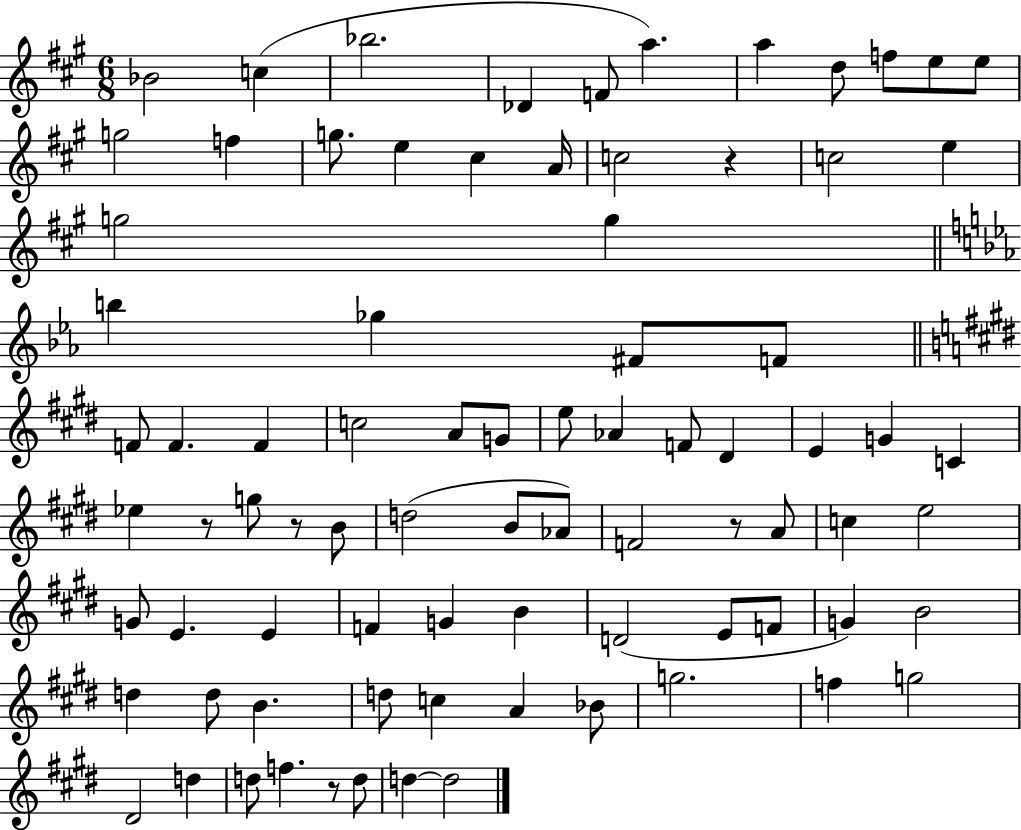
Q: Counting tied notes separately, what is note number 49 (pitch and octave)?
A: E5